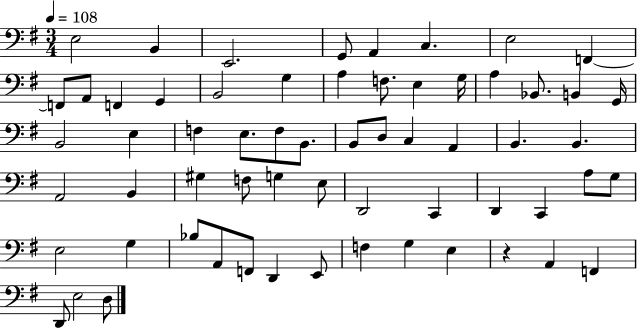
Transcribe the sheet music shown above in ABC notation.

X:1
T:
M:3/4
L:1/8
Q:1/4=108
K:G clef=bass
E,4 B,,2 | E,,6 | G,, A,,2 C,3 | E,4 =F,,2- |
=F,, A,, =F,,2 G,,2 | B,,4 G,2 | A,2 =F,3/2 E,2 G,/2 | A,2 _B,,3/2 =B,,2 G,,/2 |
B,,4 E,2 | =F,2 E,3/2 =F, B,,3/2 | B,, D, C,2 A,,2 | B,,3 B,,3 |
A,,4 B,,2 | ^G,2 =F, =G,2 E, | D,,4 C,,2 | D,,2 C,,2 A, G, |
E,4 G,2 | _B, A,, =F,, D,,2 E,, | =F,2 G,2 E,2 | z2 A,,2 =F,,2 |
D,, E,4 D, |]